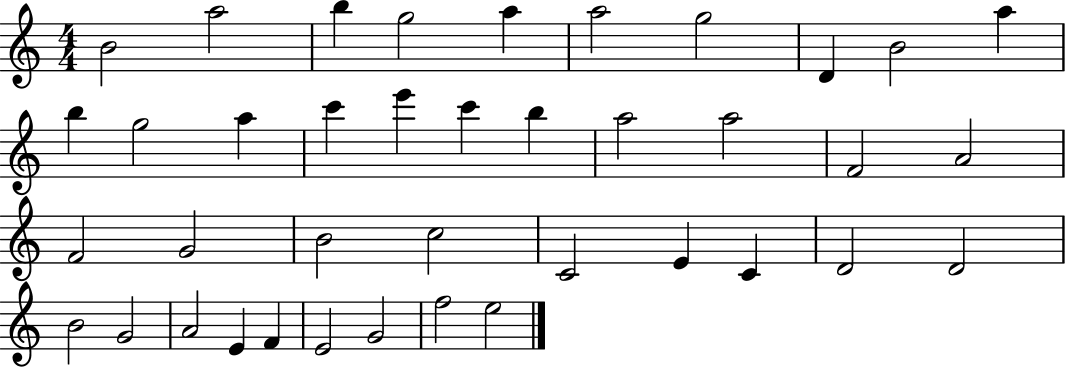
B4/h A5/h B5/q G5/h A5/q A5/h G5/h D4/q B4/h A5/q B5/q G5/h A5/q C6/q E6/q C6/q B5/q A5/h A5/h F4/h A4/h F4/h G4/h B4/h C5/h C4/h E4/q C4/q D4/h D4/h B4/h G4/h A4/h E4/q F4/q E4/h G4/h F5/h E5/h